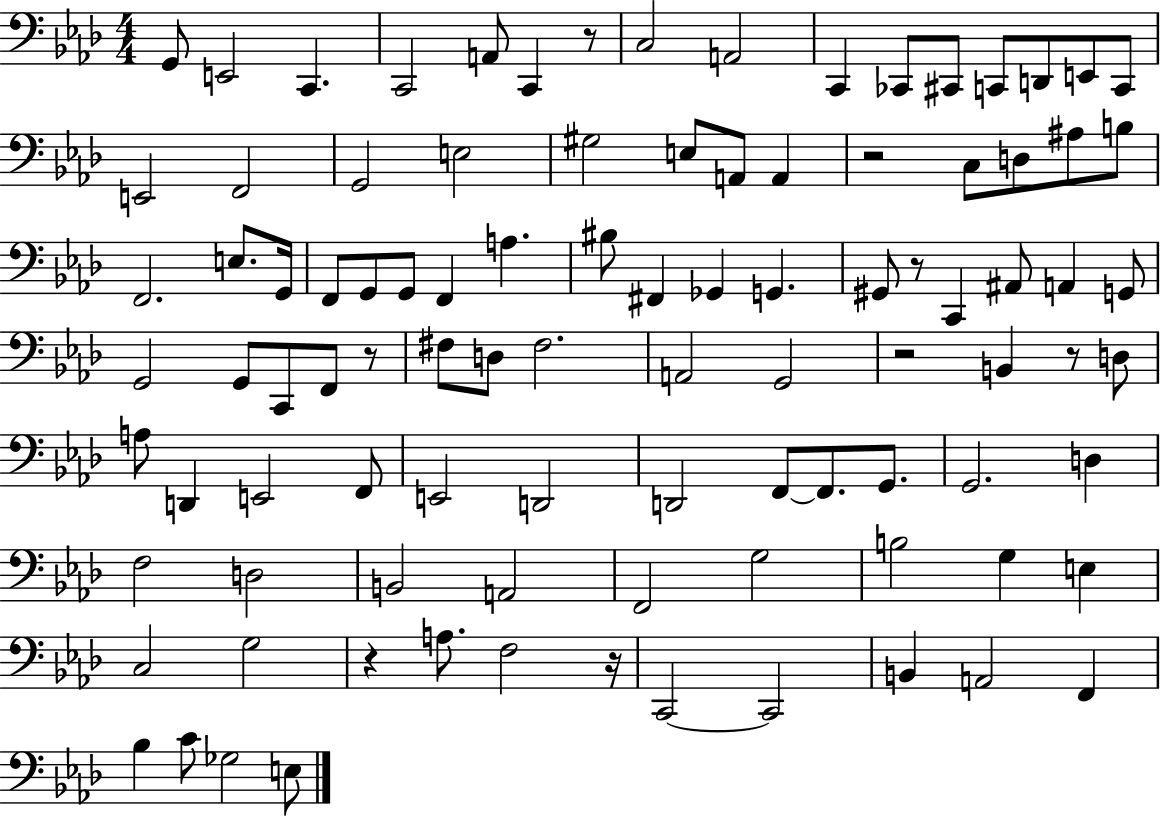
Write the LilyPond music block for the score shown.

{
  \clef bass
  \numericTimeSignature
  \time 4/4
  \key aes \major
  g,8 e,2 c,4. | c,2 a,8 c,4 r8 | c2 a,2 | c,4 ces,8 cis,8 c,8 d,8 e,8 c,8 | \break e,2 f,2 | g,2 e2 | gis2 e8 a,8 a,4 | r2 c8 d8 ais8 b8 | \break f,2. e8. g,16 | f,8 g,8 g,8 f,4 a4. | bis8 fis,4 ges,4 g,4. | gis,8 r8 c,4 ais,8 a,4 g,8 | \break g,2 g,8 c,8 f,8 r8 | fis8 d8 fis2. | a,2 g,2 | r2 b,4 r8 d8 | \break a8 d,4 e,2 f,8 | e,2 d,2 | d,2 f,8~ f,8. g,8. | g,2. d4 | \break f2 d2 | b,2 a,2 | f,2 g2 | b2 g4 e4 | \break c2 g2 | r4 a8. f2 r16 | c,2~ c,2 | b,4 a,2 f,4 | \break bes4 c'8 ges2 e8 | \bar "|."
}